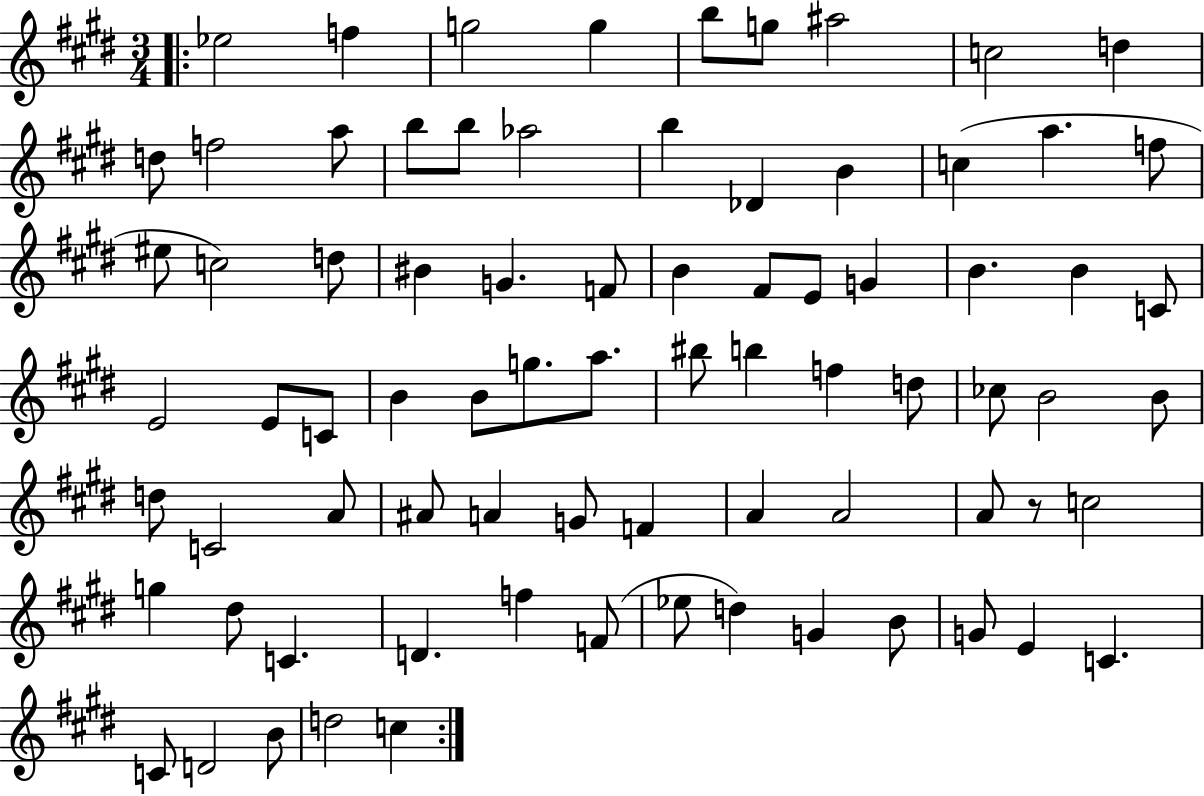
Eb5/h F5/q G5/h G5/q B5/e G5/e A#5/h C5/h D5/q D5/e F5/h A5/e B5/e B5/e Ab5/h B5/q Db4/q B4/q C5/q A5/q. F5/e E#5/e C5/h D5/e B#4/q G4/q. F4/e B4/q F#4/e E4/e G4/q B4/q. B4/q C4/e E4/h E4/e C4/e B4/q B4/e G5/e. A5/e. B#5/e B5/q F5/q D5/e Cb5/e B4/h B4/e D5/e C4/h A4/e A#4/e A4/q G4/e F4/q A4/q A4/h A4/e R/e C5/h G5/q D#5/e C4/q. D4/q. F5/q F4/e Eb5/e D5/q G4/q B4/e G4/e E4/q C4/q. C4/e D4/h B4/e D5/h C5/q